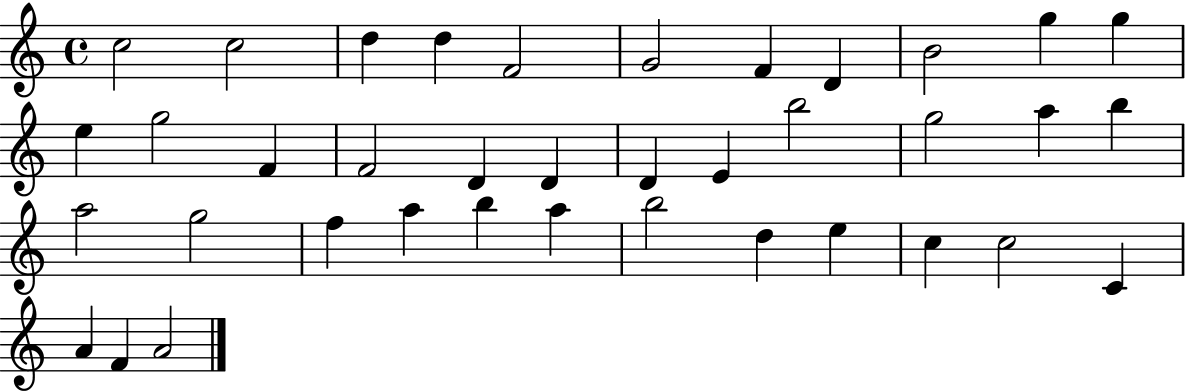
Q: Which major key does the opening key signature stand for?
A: C major